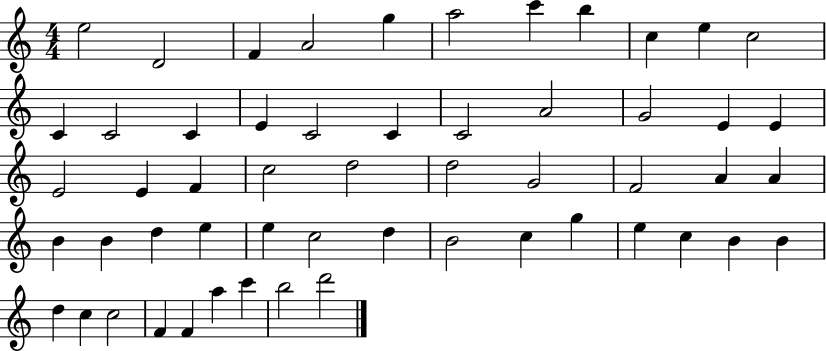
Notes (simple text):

E5/h D4/h F4/q A4/h G5/q A5/h C6/q B5/q C5/q E5/q C5/h C4/q C4/h C4/q E4/q C4/h C4/q C4/h A4/h G4/h E4/q E4/q E4/h E4/q F4/q C5/h D5/h D5/h G4/h F4/h A4/q A4/q B4/q B4/q D5/q E5/q E5/q C5/h D5/q B4/h C5/q G5/q E5/q C5/q B4/q B4/q D5/q C5/q C5/h F4/q F4/q A5/q C6/q B5/h D6/h